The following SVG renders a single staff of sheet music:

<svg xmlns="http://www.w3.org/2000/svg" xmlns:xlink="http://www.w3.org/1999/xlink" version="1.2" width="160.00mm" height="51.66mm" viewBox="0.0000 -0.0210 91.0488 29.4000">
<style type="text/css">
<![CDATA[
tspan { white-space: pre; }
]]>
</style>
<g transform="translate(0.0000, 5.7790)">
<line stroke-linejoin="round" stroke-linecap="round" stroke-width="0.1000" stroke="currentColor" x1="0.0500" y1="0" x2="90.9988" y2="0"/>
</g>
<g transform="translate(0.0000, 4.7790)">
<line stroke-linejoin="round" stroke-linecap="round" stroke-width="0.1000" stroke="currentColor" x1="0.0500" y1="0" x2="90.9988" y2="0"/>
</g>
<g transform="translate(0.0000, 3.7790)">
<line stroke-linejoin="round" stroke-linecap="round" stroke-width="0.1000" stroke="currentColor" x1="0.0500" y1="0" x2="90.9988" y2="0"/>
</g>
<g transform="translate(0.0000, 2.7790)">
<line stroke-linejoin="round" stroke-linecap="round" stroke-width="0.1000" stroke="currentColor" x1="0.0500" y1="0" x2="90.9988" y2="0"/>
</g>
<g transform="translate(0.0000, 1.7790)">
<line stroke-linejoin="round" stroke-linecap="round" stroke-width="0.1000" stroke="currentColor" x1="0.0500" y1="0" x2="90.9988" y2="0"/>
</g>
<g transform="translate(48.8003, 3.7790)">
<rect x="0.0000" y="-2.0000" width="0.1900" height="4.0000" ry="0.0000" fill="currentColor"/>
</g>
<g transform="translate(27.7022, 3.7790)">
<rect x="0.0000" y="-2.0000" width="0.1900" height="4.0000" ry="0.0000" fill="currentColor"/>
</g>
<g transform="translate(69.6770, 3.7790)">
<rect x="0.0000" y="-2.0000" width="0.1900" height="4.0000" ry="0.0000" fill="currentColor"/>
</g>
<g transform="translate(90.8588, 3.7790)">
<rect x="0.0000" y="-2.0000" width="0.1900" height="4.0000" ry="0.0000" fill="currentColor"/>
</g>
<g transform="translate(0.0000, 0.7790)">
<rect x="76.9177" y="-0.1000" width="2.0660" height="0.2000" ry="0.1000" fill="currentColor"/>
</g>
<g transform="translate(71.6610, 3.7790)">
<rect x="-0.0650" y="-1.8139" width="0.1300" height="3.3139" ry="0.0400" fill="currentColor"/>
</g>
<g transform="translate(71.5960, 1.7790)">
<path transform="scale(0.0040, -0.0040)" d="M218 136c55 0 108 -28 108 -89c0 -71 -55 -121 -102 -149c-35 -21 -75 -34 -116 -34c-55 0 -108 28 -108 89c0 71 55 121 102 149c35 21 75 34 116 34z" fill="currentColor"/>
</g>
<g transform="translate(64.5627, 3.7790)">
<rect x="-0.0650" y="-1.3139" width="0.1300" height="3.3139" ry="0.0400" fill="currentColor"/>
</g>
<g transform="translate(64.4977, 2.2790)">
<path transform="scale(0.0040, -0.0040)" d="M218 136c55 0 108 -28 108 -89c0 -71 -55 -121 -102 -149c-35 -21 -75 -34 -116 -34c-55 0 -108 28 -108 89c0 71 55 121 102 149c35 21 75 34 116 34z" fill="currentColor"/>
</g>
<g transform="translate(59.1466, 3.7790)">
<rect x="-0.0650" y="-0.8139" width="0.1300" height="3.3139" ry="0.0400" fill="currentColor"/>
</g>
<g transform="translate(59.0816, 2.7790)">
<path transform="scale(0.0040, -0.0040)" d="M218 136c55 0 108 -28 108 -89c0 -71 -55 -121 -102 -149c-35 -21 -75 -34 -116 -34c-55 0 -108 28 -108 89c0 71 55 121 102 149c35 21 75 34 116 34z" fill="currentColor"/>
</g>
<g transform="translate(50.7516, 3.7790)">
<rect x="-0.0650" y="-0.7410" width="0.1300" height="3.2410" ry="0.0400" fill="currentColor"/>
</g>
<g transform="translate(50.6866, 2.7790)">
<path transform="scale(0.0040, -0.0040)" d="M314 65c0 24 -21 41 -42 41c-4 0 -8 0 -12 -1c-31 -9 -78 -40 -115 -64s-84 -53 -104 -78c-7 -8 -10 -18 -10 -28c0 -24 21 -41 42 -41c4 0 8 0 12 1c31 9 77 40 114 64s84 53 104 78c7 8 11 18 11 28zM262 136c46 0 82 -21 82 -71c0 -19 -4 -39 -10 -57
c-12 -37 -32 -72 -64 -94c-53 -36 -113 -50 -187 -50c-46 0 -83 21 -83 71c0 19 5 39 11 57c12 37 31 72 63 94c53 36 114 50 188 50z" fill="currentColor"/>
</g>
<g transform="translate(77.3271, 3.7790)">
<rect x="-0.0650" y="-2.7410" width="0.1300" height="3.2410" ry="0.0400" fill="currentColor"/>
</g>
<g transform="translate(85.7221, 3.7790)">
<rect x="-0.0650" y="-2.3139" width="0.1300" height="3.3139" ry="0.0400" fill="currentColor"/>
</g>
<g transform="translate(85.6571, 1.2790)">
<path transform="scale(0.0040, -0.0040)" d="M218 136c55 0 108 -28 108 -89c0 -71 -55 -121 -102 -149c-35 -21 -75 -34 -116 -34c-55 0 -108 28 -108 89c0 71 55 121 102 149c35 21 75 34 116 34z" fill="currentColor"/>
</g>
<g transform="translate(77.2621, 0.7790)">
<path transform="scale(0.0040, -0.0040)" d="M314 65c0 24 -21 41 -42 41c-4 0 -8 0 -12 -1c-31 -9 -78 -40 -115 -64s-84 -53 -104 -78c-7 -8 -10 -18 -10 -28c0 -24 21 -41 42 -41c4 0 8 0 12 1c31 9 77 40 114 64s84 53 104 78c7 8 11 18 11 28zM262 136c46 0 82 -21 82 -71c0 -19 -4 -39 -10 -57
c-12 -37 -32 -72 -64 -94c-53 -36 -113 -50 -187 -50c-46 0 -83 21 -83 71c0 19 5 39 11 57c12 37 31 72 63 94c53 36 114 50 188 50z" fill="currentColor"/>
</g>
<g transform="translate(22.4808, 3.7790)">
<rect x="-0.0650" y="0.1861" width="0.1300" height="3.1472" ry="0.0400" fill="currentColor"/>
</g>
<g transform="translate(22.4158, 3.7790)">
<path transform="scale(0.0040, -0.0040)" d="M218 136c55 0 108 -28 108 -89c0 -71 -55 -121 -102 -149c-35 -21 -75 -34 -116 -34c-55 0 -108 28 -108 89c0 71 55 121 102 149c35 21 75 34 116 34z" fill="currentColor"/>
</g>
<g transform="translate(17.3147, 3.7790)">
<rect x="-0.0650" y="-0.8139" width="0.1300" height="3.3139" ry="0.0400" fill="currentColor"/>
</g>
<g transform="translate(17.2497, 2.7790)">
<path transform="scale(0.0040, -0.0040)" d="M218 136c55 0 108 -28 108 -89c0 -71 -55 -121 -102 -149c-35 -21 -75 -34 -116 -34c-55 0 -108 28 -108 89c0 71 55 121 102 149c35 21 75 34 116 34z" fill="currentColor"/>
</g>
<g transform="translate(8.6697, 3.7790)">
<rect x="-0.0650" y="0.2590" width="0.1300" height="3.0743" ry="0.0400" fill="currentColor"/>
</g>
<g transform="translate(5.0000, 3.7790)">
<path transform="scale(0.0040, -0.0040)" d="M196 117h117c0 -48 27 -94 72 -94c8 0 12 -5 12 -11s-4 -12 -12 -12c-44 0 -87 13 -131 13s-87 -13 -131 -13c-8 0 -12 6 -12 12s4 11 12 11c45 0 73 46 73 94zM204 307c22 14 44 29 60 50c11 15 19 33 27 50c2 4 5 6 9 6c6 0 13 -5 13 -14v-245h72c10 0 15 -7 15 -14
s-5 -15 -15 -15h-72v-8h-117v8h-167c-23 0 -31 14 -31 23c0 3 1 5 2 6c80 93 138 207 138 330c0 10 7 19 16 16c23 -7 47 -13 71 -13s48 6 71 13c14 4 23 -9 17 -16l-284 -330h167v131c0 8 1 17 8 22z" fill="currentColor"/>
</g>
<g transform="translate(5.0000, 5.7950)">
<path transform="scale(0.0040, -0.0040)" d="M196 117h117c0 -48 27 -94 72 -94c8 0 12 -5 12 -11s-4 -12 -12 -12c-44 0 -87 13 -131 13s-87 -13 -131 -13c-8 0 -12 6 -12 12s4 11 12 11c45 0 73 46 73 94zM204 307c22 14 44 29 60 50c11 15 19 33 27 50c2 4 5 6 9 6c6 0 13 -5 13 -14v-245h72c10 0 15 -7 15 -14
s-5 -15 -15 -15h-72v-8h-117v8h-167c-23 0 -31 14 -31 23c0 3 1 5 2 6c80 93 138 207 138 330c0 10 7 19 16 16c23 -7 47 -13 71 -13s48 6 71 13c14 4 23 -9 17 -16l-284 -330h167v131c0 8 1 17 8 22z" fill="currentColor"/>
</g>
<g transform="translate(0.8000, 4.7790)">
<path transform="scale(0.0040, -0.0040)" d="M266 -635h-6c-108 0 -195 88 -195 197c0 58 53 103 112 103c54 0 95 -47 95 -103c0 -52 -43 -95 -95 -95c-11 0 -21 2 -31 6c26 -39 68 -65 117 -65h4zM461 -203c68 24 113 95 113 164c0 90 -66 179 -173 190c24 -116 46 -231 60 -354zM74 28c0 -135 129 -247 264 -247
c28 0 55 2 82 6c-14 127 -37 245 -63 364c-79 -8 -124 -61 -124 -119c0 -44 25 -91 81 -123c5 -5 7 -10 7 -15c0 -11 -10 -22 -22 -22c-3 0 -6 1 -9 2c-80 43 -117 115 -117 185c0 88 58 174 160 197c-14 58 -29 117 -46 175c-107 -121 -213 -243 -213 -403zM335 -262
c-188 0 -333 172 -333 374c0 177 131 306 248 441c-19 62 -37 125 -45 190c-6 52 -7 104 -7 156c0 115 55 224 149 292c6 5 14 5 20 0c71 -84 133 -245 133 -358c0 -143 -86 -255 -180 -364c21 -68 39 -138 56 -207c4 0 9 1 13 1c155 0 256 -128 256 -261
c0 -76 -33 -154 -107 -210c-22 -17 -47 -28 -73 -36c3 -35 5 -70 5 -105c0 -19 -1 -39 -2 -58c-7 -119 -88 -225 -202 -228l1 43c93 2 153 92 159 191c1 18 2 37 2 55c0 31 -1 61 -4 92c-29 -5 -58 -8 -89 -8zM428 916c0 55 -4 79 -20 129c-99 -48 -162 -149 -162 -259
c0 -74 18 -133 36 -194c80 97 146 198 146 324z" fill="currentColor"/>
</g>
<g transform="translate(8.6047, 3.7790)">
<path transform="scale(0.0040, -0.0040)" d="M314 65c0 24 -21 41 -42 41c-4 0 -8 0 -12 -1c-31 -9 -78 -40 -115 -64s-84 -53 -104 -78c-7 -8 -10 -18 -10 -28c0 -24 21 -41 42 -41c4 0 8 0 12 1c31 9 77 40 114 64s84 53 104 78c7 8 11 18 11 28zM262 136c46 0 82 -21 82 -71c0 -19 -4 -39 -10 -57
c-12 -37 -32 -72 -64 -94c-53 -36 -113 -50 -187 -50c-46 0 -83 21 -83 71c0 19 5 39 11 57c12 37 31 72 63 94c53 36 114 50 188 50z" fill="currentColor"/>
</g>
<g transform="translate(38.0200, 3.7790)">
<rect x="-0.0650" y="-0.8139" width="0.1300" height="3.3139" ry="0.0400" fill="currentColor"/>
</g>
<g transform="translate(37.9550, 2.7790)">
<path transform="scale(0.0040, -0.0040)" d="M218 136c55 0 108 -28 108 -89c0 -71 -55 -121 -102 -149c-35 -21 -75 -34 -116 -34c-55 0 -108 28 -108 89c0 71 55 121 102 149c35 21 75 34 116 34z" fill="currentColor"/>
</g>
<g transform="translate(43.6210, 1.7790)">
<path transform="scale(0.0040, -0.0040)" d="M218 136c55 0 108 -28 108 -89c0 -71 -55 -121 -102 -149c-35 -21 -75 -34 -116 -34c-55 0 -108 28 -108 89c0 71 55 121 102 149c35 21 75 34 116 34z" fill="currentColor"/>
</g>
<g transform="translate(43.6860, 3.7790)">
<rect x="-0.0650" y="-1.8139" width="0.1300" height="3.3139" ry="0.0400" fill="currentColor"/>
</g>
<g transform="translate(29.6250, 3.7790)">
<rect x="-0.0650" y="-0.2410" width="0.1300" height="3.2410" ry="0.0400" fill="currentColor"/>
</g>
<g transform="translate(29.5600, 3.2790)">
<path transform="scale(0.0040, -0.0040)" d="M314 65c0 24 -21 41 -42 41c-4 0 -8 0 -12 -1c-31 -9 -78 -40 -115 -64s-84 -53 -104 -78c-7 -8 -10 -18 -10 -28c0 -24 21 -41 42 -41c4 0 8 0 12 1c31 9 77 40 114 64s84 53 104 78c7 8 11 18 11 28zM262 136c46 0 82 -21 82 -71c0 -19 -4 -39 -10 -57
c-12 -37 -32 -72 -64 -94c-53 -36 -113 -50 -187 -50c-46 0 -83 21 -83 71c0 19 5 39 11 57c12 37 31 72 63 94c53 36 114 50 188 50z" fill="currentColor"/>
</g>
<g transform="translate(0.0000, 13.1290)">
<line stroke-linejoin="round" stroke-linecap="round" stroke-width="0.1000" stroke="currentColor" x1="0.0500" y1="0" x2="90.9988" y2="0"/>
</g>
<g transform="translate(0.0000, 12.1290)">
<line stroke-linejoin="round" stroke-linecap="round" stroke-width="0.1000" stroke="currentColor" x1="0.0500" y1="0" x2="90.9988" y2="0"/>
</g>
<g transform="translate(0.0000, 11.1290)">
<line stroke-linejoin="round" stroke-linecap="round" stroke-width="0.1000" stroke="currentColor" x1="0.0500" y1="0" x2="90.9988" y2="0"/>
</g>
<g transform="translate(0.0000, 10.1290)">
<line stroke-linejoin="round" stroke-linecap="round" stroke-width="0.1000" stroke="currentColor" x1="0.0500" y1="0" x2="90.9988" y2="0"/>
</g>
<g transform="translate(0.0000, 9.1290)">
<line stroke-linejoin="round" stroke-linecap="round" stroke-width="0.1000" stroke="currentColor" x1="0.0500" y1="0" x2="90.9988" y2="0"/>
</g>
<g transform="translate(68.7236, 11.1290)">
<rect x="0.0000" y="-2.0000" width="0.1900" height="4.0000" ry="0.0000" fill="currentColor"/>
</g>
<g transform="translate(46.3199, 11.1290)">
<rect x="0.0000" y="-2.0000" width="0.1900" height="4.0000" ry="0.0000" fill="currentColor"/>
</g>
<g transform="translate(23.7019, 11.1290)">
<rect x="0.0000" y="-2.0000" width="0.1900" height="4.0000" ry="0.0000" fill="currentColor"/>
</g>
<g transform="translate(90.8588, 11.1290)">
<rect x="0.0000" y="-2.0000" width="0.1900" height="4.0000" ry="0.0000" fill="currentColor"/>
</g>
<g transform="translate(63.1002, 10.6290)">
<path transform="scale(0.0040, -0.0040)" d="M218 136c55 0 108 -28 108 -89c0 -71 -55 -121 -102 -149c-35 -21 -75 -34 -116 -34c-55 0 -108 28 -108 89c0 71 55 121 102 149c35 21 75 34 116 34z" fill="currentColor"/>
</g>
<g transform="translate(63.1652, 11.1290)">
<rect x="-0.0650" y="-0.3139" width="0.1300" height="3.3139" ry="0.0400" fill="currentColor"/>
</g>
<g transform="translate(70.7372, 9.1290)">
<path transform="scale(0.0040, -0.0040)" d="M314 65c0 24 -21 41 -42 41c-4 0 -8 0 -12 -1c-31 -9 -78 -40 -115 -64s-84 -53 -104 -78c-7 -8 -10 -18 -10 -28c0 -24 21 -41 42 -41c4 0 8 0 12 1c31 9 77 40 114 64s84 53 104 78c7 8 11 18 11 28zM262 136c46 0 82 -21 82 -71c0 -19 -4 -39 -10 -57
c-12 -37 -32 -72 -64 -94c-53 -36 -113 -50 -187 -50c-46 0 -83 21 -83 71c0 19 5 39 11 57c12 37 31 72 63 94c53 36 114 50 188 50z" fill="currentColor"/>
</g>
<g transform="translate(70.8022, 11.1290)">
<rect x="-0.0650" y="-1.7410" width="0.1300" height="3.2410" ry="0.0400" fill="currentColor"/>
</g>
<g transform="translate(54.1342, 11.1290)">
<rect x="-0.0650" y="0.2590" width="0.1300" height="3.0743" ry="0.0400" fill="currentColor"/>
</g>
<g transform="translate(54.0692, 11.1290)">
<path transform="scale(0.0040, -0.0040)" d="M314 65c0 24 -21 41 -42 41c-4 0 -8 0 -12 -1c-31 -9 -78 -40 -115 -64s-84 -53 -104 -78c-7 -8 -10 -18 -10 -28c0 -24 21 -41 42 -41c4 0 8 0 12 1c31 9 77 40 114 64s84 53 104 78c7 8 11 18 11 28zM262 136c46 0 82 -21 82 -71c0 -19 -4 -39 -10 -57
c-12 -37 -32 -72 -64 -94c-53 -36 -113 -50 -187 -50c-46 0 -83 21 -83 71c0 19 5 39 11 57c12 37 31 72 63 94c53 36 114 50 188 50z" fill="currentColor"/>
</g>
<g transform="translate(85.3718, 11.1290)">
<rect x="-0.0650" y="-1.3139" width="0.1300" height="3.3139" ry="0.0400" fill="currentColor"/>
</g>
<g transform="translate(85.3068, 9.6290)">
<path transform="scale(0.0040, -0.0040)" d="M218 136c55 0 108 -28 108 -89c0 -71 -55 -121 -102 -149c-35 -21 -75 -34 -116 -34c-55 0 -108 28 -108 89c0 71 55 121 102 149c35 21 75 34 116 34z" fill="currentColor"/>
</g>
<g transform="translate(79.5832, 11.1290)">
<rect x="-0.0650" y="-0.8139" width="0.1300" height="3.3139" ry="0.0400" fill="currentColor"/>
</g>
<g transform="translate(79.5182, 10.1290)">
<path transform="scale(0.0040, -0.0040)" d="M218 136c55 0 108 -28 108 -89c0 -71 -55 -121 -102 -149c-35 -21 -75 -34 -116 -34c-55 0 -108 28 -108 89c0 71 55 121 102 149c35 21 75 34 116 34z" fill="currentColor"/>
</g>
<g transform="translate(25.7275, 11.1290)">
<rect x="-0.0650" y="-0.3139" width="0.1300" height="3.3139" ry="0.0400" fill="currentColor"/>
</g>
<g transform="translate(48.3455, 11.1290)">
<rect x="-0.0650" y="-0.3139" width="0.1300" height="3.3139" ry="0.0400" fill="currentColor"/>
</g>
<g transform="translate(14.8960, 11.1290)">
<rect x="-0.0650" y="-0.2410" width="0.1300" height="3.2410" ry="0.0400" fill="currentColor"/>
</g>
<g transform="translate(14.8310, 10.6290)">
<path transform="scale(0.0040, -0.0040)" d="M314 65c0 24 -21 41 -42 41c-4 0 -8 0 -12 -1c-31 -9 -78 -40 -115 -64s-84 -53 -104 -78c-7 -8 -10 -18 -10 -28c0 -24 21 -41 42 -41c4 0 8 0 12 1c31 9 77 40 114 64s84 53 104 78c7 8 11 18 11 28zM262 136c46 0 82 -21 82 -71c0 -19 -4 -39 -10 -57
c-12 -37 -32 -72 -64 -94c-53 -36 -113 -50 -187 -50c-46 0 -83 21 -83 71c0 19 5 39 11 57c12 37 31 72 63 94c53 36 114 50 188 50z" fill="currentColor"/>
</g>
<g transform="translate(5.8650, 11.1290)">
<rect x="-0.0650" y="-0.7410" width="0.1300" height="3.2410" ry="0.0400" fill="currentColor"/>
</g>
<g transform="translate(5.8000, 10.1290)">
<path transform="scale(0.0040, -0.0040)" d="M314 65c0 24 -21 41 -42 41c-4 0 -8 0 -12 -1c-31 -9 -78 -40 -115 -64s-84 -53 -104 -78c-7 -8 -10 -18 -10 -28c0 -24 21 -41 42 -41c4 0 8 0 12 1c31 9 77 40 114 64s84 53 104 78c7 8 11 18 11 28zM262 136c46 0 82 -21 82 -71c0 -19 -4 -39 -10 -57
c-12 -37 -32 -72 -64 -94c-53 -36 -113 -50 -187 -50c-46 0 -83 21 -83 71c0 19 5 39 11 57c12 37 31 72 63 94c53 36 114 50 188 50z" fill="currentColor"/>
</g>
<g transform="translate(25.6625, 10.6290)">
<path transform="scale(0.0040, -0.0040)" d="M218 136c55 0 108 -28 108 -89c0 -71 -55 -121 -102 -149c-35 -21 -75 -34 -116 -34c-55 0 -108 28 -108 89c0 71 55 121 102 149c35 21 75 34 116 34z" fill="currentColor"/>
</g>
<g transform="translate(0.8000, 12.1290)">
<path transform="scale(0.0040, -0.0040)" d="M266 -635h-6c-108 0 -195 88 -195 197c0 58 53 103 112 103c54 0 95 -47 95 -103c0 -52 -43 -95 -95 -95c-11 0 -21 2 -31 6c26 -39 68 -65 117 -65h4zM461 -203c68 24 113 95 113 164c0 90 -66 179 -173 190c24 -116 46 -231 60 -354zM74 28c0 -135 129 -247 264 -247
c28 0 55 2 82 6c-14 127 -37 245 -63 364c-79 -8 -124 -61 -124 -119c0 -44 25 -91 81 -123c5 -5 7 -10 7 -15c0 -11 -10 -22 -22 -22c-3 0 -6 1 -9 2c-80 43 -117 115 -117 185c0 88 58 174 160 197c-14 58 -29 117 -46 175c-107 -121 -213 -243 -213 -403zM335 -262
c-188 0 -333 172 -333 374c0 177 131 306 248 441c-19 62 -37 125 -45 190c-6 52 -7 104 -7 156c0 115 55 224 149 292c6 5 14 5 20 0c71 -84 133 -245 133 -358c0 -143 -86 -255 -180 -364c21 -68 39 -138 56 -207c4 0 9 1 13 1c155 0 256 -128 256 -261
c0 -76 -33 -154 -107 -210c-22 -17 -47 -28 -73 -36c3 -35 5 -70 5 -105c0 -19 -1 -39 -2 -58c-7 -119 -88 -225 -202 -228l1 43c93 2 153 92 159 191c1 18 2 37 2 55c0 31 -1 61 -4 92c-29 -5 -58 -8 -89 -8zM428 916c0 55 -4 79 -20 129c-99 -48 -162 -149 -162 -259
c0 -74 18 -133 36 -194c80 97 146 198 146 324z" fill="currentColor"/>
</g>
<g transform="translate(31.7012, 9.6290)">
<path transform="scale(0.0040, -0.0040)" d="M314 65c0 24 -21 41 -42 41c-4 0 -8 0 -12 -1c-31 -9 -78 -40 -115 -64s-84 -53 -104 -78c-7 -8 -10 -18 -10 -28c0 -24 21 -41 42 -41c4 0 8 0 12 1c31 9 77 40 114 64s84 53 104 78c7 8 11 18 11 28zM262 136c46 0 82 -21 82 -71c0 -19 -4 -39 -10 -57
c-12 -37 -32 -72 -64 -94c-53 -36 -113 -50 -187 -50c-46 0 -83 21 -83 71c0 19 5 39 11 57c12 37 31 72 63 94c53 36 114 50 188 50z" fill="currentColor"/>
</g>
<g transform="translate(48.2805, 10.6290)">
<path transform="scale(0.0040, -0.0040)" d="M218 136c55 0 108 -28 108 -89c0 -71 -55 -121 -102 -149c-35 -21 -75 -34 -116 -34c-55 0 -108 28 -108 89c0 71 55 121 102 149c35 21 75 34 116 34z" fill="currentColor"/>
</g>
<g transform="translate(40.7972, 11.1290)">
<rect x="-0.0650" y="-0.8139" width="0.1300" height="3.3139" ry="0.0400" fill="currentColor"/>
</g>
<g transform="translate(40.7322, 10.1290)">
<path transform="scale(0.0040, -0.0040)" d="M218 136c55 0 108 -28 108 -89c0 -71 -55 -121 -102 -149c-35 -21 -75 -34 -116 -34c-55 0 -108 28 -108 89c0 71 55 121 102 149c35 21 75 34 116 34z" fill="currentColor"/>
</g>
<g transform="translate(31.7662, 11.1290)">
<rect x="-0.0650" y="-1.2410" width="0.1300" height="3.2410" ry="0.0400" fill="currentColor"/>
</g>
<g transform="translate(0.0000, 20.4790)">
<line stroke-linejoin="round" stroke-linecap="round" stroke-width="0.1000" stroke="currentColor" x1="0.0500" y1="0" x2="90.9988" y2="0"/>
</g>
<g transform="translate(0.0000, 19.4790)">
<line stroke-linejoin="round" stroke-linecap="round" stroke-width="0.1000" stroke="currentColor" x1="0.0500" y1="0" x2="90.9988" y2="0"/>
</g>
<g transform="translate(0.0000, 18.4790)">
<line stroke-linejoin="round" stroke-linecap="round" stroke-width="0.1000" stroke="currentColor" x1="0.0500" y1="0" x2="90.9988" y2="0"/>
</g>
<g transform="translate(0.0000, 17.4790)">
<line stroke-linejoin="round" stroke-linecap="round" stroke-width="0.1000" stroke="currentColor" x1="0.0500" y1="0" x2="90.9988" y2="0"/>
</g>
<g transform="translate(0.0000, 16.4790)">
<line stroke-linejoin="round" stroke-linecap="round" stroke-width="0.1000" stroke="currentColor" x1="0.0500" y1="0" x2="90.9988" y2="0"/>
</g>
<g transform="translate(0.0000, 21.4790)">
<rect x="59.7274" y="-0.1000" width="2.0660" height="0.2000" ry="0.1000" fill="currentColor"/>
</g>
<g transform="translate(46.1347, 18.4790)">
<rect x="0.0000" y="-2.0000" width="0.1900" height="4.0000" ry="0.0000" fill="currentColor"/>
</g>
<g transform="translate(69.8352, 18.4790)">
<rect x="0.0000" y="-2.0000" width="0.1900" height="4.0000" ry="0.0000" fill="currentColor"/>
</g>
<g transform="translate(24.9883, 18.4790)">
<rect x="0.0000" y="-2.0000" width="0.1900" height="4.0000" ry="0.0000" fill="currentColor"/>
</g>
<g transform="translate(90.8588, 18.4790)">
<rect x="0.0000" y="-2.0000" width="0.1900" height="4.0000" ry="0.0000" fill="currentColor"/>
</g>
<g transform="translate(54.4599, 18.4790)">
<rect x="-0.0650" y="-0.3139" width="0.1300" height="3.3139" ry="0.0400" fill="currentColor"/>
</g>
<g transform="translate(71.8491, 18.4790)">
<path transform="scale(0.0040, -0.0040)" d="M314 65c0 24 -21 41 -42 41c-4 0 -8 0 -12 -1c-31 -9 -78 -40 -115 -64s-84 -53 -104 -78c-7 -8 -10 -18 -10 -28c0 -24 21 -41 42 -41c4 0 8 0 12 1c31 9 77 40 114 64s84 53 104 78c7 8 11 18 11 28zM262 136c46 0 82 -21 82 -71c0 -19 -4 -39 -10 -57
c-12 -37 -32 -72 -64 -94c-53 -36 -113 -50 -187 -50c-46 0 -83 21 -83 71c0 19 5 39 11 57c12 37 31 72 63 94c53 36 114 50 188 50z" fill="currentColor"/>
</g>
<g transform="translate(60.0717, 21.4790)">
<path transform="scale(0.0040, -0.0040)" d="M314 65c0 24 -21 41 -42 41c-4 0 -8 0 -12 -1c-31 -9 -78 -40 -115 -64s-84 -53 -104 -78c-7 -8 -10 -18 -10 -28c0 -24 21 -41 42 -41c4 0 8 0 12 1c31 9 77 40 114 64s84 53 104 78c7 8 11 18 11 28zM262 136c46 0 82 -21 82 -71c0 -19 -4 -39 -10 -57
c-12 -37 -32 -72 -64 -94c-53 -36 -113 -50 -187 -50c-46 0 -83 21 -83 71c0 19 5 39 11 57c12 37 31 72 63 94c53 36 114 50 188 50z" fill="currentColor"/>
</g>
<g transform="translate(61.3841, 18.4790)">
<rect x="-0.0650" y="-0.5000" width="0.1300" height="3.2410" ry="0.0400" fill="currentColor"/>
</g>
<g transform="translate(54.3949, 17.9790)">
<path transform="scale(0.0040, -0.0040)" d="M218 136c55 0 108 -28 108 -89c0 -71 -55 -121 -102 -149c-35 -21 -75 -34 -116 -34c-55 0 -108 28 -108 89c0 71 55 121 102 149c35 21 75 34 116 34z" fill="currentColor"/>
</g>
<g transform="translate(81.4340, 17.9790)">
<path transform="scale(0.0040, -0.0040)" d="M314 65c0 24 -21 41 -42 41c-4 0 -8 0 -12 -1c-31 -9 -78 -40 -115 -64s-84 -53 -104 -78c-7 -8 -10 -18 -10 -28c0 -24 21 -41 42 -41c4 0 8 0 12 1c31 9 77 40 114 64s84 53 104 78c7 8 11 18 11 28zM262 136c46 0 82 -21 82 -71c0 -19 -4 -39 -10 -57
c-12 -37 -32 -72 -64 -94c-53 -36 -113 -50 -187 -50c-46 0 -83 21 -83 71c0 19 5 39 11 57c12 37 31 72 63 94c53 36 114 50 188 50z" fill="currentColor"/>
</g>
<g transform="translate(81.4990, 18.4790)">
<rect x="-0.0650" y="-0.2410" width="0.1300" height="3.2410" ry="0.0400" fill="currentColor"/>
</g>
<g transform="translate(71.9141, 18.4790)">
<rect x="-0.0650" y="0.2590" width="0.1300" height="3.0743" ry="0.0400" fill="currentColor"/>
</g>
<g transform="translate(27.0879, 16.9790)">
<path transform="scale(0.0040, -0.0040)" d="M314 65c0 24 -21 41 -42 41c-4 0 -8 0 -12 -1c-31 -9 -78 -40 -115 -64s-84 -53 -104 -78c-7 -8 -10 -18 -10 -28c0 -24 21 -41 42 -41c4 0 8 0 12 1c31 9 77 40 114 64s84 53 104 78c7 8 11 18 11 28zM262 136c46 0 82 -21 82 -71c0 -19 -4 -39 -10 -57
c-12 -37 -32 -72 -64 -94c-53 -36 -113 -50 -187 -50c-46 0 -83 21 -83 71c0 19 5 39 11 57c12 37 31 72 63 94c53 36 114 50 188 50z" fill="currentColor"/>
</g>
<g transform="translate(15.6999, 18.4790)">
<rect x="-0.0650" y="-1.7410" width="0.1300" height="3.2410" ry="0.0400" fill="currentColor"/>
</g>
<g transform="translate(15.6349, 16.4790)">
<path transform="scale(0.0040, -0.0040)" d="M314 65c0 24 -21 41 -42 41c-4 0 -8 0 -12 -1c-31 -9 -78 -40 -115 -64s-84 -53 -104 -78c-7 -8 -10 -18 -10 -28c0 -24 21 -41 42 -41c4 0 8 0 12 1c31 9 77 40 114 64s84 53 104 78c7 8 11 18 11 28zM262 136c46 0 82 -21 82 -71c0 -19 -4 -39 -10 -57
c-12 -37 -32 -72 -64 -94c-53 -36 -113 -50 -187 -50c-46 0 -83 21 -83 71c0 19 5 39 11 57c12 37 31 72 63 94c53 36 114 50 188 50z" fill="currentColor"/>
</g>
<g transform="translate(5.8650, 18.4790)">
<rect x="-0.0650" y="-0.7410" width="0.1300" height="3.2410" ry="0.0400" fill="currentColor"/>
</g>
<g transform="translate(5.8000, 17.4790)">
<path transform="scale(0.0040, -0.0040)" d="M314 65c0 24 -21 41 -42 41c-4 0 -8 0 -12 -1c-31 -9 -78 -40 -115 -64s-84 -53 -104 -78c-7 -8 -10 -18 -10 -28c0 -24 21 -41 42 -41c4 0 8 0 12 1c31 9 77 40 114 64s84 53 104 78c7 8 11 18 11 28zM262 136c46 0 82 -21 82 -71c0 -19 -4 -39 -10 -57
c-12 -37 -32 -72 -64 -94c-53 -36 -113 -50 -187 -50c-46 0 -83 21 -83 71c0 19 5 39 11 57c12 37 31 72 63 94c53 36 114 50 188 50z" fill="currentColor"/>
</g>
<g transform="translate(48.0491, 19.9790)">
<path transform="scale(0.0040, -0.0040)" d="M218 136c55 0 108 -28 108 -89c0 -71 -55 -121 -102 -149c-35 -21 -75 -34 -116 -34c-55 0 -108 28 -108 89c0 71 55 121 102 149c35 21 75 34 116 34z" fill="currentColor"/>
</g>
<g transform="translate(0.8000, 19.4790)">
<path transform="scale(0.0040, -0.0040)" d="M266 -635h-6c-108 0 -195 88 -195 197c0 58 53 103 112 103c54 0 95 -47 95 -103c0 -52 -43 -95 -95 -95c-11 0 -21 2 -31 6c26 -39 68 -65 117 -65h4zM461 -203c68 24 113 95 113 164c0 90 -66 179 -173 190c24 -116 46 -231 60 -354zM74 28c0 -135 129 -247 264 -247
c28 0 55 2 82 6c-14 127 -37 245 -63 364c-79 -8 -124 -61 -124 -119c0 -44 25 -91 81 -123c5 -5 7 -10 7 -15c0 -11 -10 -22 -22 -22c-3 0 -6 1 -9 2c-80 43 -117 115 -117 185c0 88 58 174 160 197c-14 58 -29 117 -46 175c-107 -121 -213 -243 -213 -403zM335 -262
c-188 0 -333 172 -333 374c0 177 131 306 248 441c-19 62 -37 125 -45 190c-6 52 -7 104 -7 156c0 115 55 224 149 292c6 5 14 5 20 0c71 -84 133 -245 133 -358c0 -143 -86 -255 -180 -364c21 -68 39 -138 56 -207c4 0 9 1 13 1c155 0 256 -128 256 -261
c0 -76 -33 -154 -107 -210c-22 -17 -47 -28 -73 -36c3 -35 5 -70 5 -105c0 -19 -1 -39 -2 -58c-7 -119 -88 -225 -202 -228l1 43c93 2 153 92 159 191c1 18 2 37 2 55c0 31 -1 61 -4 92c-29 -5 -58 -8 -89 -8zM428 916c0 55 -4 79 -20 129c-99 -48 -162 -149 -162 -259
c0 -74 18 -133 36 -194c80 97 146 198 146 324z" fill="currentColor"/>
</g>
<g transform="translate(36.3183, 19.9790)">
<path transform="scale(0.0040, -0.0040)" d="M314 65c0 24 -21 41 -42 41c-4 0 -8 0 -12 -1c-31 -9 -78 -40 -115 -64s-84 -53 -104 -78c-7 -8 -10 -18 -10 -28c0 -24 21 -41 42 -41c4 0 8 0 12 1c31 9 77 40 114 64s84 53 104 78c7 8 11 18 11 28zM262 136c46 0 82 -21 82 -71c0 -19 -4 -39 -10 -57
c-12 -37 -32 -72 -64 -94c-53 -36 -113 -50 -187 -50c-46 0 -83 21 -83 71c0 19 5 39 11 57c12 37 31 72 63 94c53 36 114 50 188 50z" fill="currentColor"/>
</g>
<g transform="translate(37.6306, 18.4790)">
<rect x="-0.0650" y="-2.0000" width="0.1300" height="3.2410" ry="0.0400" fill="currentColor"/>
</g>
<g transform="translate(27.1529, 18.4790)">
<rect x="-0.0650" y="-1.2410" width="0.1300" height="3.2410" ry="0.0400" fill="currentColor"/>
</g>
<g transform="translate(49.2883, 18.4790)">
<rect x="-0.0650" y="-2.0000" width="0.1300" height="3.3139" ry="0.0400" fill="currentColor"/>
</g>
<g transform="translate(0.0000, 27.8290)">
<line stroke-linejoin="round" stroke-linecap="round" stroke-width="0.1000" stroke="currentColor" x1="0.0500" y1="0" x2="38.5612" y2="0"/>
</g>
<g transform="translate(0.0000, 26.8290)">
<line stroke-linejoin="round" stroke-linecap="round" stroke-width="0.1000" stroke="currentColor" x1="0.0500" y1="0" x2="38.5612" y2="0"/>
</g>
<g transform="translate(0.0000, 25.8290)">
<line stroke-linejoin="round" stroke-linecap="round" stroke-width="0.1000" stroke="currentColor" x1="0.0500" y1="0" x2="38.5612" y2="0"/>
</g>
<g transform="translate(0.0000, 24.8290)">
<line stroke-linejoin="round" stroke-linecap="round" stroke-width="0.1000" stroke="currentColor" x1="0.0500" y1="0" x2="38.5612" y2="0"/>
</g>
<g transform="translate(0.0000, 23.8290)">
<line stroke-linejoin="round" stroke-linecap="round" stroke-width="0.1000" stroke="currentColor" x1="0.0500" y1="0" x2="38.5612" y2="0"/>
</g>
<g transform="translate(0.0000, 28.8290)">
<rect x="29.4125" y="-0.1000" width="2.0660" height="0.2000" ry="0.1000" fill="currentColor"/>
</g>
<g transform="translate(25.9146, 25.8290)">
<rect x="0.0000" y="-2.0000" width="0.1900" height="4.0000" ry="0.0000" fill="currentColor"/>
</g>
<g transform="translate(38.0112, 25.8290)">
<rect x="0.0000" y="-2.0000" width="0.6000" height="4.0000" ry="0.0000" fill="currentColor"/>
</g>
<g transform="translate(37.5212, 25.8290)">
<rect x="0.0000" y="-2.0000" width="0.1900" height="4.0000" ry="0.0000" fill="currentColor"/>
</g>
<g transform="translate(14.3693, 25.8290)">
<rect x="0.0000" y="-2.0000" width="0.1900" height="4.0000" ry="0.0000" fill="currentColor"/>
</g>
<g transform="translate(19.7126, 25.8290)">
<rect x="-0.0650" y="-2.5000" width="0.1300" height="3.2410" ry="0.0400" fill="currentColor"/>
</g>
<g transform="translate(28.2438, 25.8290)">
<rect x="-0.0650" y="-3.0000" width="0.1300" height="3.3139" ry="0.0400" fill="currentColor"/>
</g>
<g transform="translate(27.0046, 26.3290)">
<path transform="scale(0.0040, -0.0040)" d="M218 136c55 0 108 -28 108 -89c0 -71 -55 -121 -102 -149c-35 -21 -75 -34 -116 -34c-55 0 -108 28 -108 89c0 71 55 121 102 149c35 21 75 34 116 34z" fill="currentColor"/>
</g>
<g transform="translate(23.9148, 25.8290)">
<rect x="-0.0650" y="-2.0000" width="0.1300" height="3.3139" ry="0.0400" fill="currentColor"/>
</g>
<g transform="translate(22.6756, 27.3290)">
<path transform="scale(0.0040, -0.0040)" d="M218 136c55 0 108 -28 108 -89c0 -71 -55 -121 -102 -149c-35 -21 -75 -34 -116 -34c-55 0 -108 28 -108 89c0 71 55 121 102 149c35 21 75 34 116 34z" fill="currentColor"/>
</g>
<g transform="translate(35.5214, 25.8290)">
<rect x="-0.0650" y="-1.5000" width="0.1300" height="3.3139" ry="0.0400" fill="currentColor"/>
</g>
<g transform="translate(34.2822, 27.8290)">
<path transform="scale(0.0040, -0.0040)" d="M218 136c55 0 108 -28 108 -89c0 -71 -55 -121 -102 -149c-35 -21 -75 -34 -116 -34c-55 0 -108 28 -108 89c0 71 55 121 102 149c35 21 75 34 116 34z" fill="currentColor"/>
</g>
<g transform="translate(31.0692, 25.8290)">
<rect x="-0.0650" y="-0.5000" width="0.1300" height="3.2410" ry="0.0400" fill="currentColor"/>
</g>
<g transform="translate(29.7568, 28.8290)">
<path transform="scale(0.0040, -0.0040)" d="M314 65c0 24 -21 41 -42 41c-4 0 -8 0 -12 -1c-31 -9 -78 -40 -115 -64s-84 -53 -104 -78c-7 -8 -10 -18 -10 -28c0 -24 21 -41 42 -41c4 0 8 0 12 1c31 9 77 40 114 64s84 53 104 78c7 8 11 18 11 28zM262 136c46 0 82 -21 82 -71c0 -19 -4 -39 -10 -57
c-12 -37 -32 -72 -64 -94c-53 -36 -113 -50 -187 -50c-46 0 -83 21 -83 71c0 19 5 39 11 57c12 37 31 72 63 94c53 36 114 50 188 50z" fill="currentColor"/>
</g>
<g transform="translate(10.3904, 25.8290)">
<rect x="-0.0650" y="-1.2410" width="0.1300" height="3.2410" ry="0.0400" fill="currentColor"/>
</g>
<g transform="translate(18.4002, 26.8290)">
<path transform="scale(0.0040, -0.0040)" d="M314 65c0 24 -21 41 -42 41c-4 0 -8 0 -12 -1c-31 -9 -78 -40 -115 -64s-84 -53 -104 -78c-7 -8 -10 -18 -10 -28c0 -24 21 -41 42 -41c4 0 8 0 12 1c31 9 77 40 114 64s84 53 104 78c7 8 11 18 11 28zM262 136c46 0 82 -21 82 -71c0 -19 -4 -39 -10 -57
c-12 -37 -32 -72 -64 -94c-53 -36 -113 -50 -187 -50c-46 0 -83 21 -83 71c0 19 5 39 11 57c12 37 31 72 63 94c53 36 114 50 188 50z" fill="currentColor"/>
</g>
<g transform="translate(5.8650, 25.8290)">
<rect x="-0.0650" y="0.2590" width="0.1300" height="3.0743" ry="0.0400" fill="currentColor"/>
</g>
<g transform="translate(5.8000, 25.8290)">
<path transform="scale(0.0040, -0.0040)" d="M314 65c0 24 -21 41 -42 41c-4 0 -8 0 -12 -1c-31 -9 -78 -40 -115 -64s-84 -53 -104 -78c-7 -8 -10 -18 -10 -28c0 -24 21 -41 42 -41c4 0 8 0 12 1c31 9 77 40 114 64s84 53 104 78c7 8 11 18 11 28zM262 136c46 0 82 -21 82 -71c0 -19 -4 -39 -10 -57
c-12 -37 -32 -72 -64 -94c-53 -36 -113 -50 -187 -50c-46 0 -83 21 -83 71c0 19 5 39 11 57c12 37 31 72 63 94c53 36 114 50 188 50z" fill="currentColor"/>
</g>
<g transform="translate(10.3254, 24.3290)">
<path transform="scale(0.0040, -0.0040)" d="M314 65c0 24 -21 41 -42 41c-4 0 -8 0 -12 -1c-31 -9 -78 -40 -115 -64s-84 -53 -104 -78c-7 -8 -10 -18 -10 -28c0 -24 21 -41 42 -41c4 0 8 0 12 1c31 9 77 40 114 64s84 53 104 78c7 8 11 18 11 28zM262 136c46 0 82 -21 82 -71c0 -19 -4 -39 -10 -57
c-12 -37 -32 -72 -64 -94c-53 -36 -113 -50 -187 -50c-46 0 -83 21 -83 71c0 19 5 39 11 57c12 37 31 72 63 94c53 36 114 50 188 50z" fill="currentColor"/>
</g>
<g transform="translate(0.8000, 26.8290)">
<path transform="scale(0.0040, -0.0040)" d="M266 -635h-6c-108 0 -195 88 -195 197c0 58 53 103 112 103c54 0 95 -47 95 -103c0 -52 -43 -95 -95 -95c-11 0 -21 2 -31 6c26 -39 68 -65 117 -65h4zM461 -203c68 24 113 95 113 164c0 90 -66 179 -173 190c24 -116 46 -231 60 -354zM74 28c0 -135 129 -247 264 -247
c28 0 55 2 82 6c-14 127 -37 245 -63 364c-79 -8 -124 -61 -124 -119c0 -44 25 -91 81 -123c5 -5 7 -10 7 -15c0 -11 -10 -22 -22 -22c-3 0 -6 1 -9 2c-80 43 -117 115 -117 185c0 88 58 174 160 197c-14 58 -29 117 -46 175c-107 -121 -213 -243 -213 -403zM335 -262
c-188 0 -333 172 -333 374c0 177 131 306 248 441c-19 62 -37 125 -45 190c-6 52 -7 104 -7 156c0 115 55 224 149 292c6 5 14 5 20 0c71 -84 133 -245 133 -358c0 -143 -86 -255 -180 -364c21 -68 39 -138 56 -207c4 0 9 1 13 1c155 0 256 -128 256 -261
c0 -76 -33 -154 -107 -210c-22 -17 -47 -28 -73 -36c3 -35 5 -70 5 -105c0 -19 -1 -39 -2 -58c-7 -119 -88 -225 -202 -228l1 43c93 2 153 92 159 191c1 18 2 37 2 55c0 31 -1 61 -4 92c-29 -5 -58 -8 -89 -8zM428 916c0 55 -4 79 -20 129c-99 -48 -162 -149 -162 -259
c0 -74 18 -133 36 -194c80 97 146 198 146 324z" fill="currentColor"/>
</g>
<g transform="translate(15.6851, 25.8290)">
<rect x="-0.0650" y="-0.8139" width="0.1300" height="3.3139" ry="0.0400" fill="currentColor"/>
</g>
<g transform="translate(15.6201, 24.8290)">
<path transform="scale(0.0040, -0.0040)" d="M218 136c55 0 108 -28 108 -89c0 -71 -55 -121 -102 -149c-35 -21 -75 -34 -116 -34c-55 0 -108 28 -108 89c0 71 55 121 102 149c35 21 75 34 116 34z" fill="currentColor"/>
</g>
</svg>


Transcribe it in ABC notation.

X:1
T:
M:4/4
L:1/8
K:C
B4 d2 B2 | c4 d2 f2 | d4 d2 e2 | f2 a4 g2 |
d4 c4 | c2 e4 d2 | c2 B4 c2 | f4 d2 e2 |
d4 f4 | e4 F4 | F2 c2 C4 | B4 c4 |
B4 e4 | d2 G4 F2 | A2 C4 E2 |]